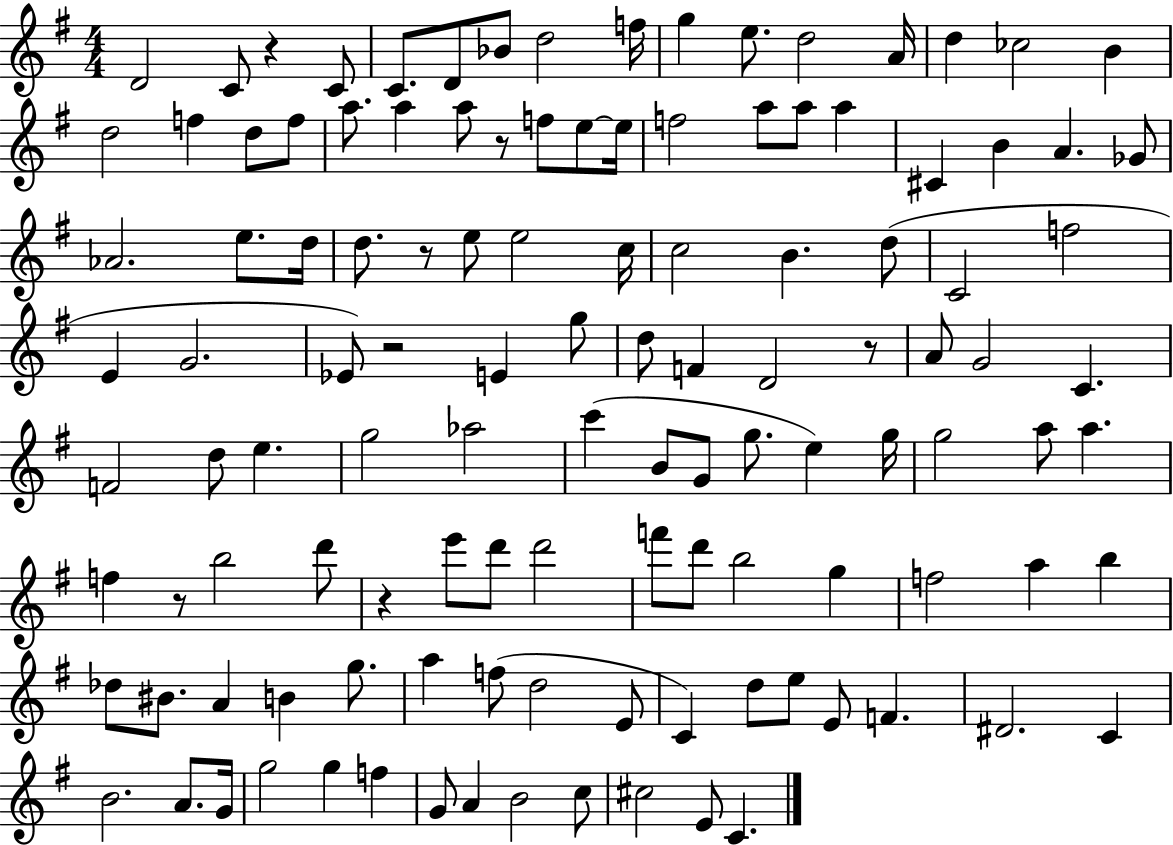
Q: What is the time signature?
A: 4/4